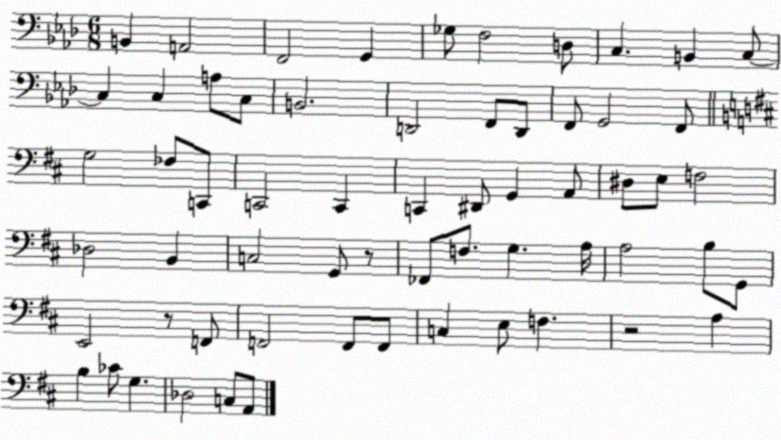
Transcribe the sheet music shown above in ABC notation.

X:1
T:
M:6/8
L:1/8
K:Ab clef=bass
=B,,2 =A,,4 | F,,4 G,,2 | _G, F,4 =D, | C,3 =B,,2 C,- |
C,2 C,2 =A, C, | =B,,6 | =D,,4 F,, =D,, | F,, G,,4 F,, ||
K:Bm clef=bass
G,4 _F, =C,, | =C,,4 =C,,2 | =C,,2 ^D,, G,,2 A,, | ^D, E, =F,4 |
_D,4 B,,2 | =C,4 G,, z | _F,, =F,3/2 G,3 A,/2 | A,4 B, G,, |
E,,4 z =F,, | =F,,4 =F,, =F,, | =C,2 E, =F,3 | z4 A,2 |
B,2 _C G,3 | _D,4 =C, A,, |]